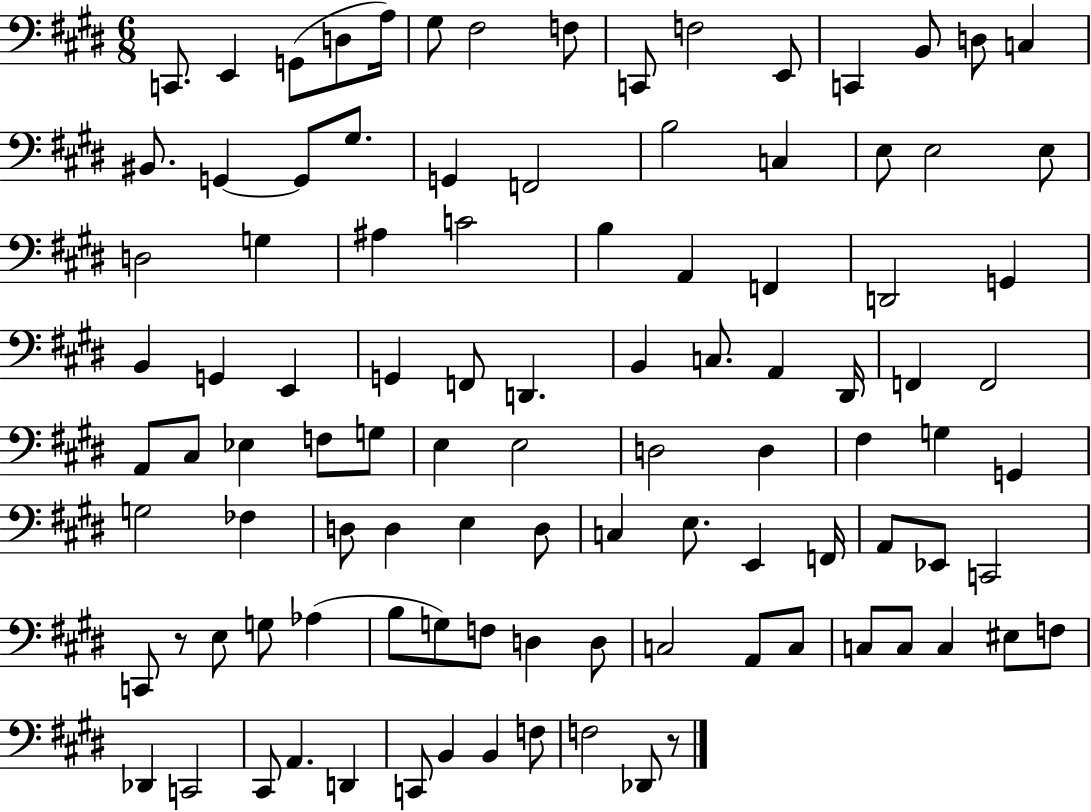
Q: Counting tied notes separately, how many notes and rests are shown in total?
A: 102